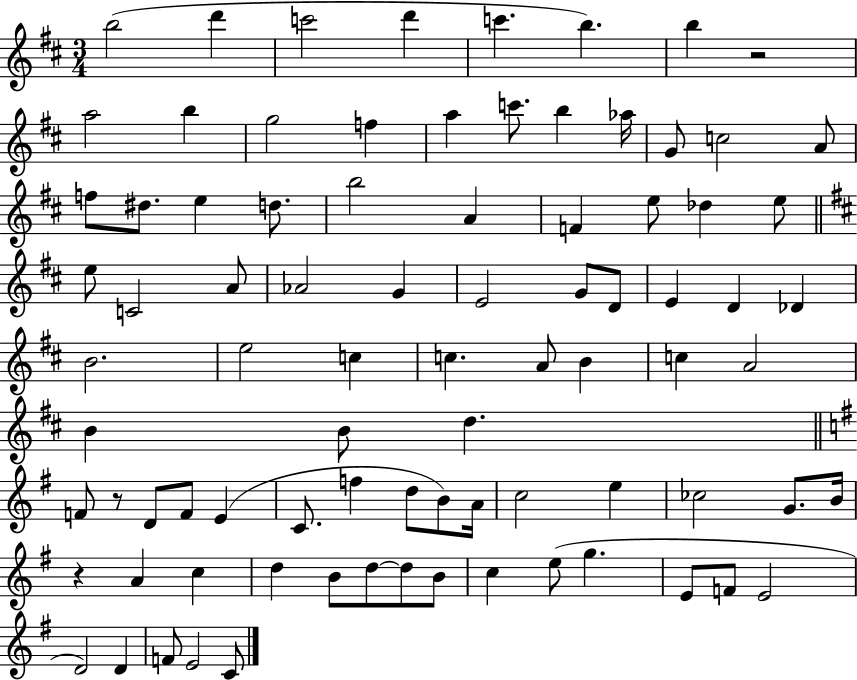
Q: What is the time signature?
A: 3/4